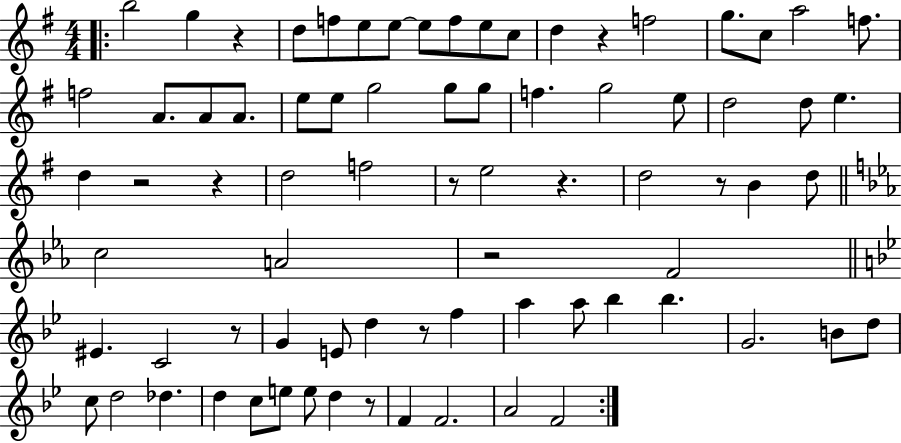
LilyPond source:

{
  \clef treble
  \numericTimeSignature
  \time 4/4
  \key g \major
  \repeat volta 2 { \bar ".|:" b''2 g''4 r4 | d''8 f''8 e''8 e''8~ e''8 f''8 e''8 c''8 | d''4 r4 f''2 | g''8. c''8 a''2 f''8. | \break f''2 a'8. a'8 a'8. | e''8 e''8 g''2 g''8 g''8 | f''4. g''2 e''8 | d''2 d''8 e''4. | \break d''4 r2 r4 | d''2 f''2 | r8 e''2 r4. | d''2 r8 b'4 d''8 | \break \bar "||" \break \key c \minor c''2 a'2 | r2 f'2 | \bar "||" \break \key bes \major eis'4. c'2 r8 | g'4 e'8 d''4 r8 f''4 | a''4 a''8 bes''4 bes''4. | g'2. b'8 d''8 | \break c''8 d''2 des''4. | d''4 c''8 e''8 e''8 d''4 r8 | f'4 f'2. | a'2 f'2 | \break }
}